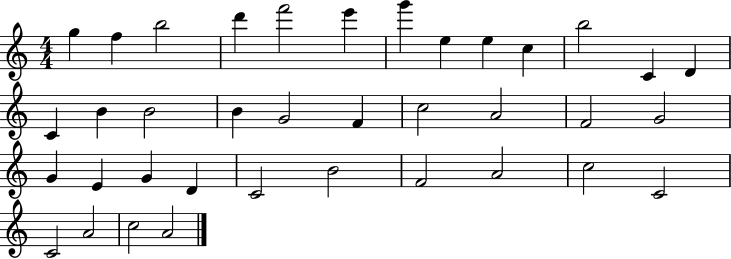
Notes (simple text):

G5/q F5/q B5/h D6/q F6/h E6/q G6/q E5/q E5/q C5/q B5/h C4/q D4/q C4/q B4/q B4/h B4/q G4/h F4/q C5/h A4/h F4/h G4/h G4/q E4/q G4/q D4/q C4/h B4/h F4/h A4/h C5/h C4/h C4/h A4/h C5/h A4/h